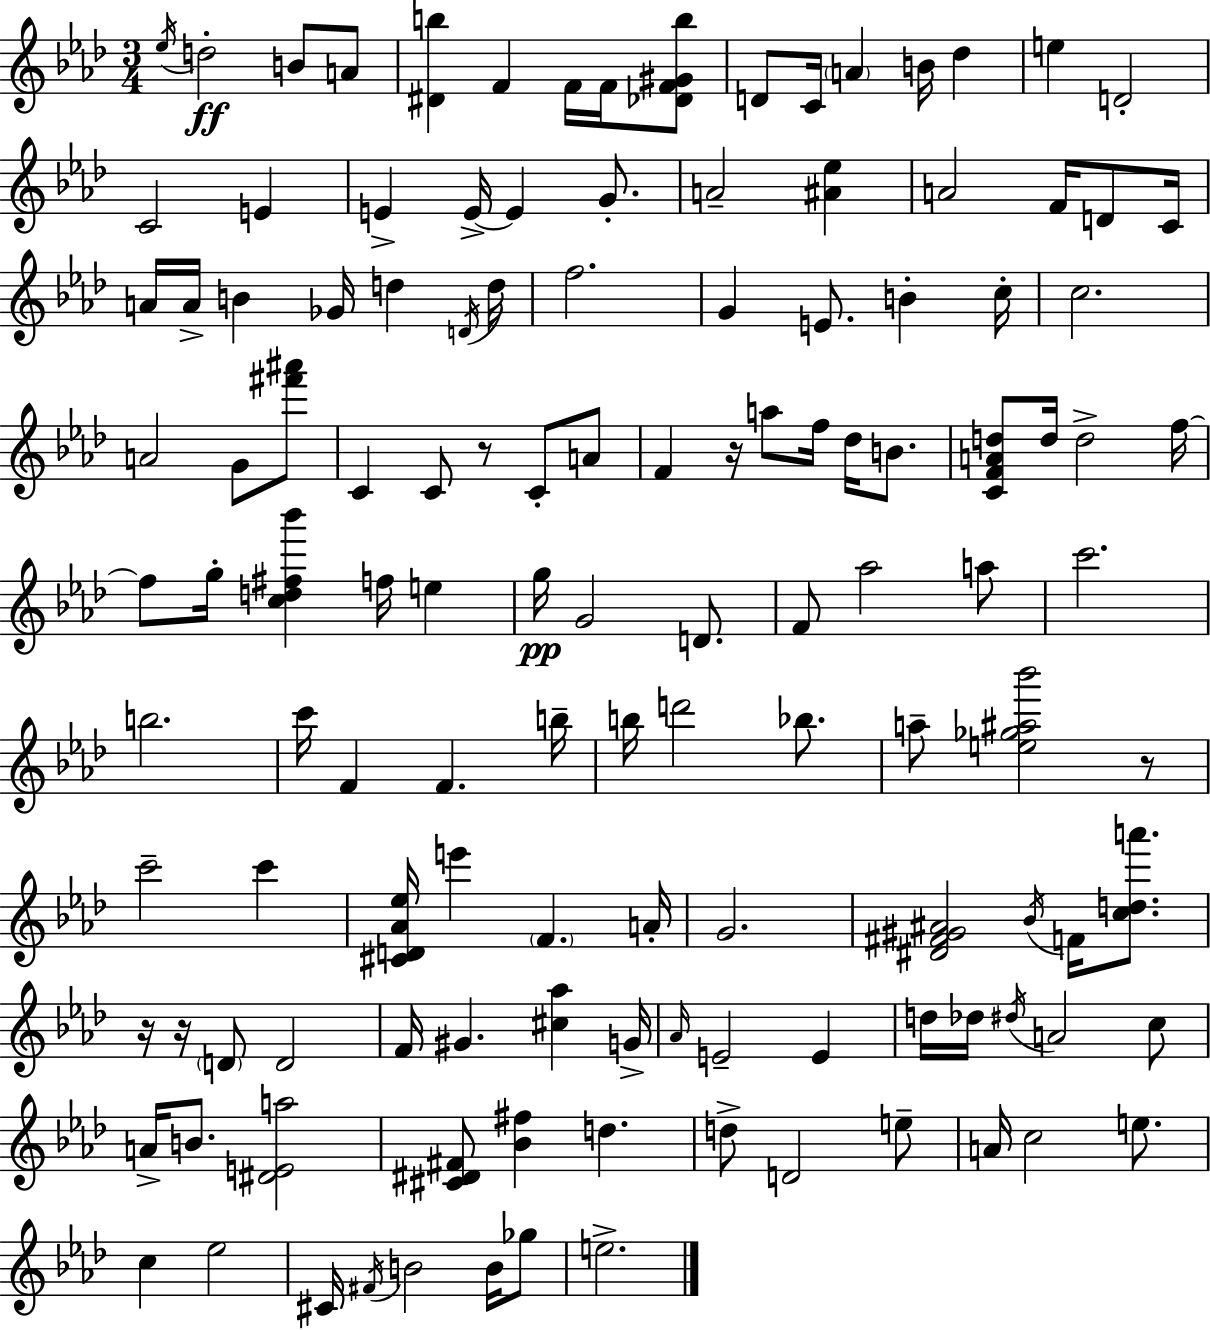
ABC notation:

X:1
T:
M:3/4
L:1/8
K:Fm
{/e/2} !ff!.=d4 =B =A | [^D=b]2 F2 F/2 F/2 [_DF^G=b] | =D C/2 =A2 =B/2 _d2 | =e2 .=D4 |
C4 =E2 | !accent!=E2 !accent!=E/2- =E2 .G3/2 | !tenuto!=A4 [^Ae]2 | =A4 F/2 =D C/2 |
=A/2 !accent!=A/2 =B2 _G/2 =d2 {/=D/2} =d/2 | f6 | G2 =E3/2 .=B2 .c/2 | c6 |
=A4 G [^f'^a'] | C2 C z .C =A | F2 z/2 =a f/2 d/2 =B3/2 | [CF=A=d] =d/2 !accent!=d4 f/2- |
f .g/2 [c=d^fb']2 =f/2 =e2 | !pp!g/2 G4 =D3/2 | F a4 =a | c'6 |
=b6 | c'/2 F2 F3 !tenuto!=b/2 | =b/2 =d'4 _b3/2 | !tenuto!=a [=e_g^ab']4 z |
!tenuto!c'4 c'2 | [^C=DAe]/2 =e'2 F3 .=A/2 | G6 | [^D^F^G^A]4 {/B/2} =F/2 [c=d=a']3/2 |
z/2 z/2 =D =D4 | F/2 ^G3 [^ca]2 !accent!=G/2 | {A/2} !tenuto!=E4 =E2 | =d/2 _d/2 {/^d/2} =A4 c |
!accent!=A/2 =B3/2 [^D=E=a]4 | [^C^D^F] [B^f]2 =d3 | !accent!=d =D4 !tenuto!=e | =A/2 c4 =e3/2 |
c2 e4 | ^C/2 {/^F/2} =B4 =B/2 _g | !accent!=e6 |]